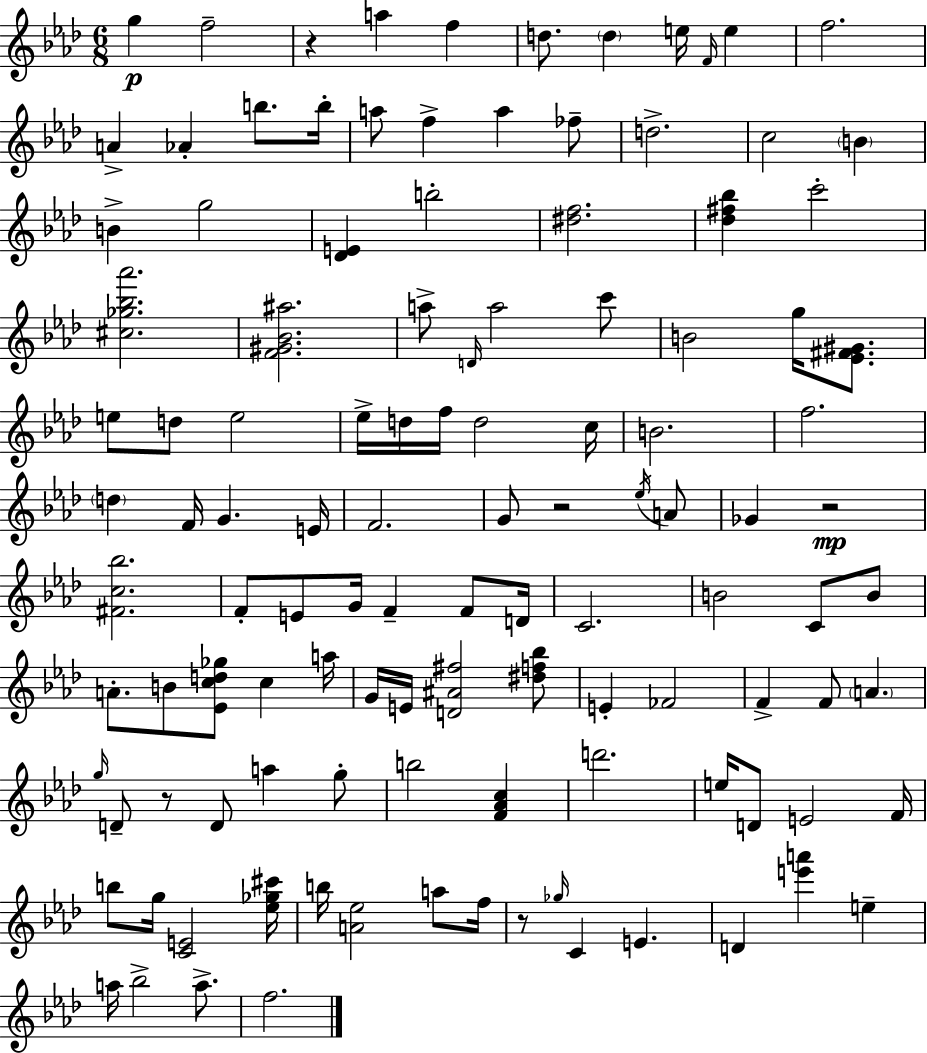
G5/q F5/h R/q A5/q F5/q D5/e. D5/q E5/s {F4/s} E5/q F5/h. A4/q Ab4/q B5/e. B5/s A5/e F5/q A5/q Fb5/e D5/h. C5/h B4/q B4/q G5/h [Db4,E4]/q B5/h [D#5,F5]/h. [Db5,F#5,Bb5]/q C6/h [C#5,Gb5,Bb5,Ab6]/h. [F4,G#4,Bb4,A#5]/h. A5/e {D4/s} A5/h C6/e B4/h G5/s [Eb4,F#4,G#4]/e. E5/e D5/e E5/h Eb5/s D5/s F5/s D5/h C5/s B4/h. F5/h. D5/q F4/s G4/q. E4/s F4/h. G4/e R/h {Eb5/s} A4/e Gb4/q R/h [F#4,C5,Bb5]/h. F4/e E4/e G4/s F4/q F4/e D4/s C4/h. B4/h C4/e B4/e A4/e. B4/e [Eb4,C5,D5,Gb5]/e C5/q A5/s G4/s E4/s [D4,A#4,F#5]/h [D#5,F5,Bb5]/e E4/q Fb4/h F4/q F4/e A4/q. {G5/s} D4/e R/e D4/e A5/q G5/e B5/h [F4,Ab4,C5]/q D6/h. E5/s D4/e E4/h F4/s B5/e G5/s [C4,E4]/h [Eb5,Gb5,C#6]/s B5/s [A4,Eb5]/h A5/e F5/s R/e {Gb5/s} C4/q E4/q. D4/q [E6,A6]/q E5/q A5/s Bb5/h A5/e. F5/h.